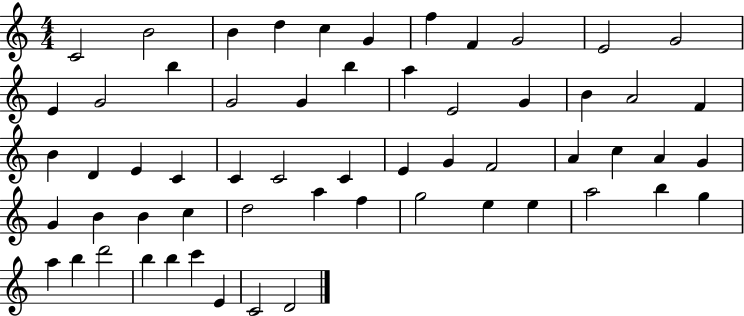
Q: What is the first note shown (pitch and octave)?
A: C4